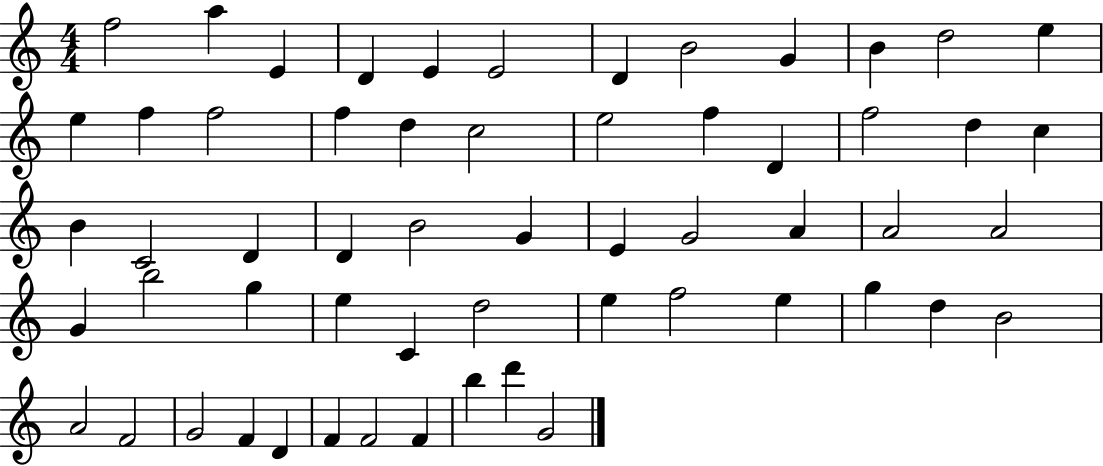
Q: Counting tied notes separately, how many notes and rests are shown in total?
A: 58